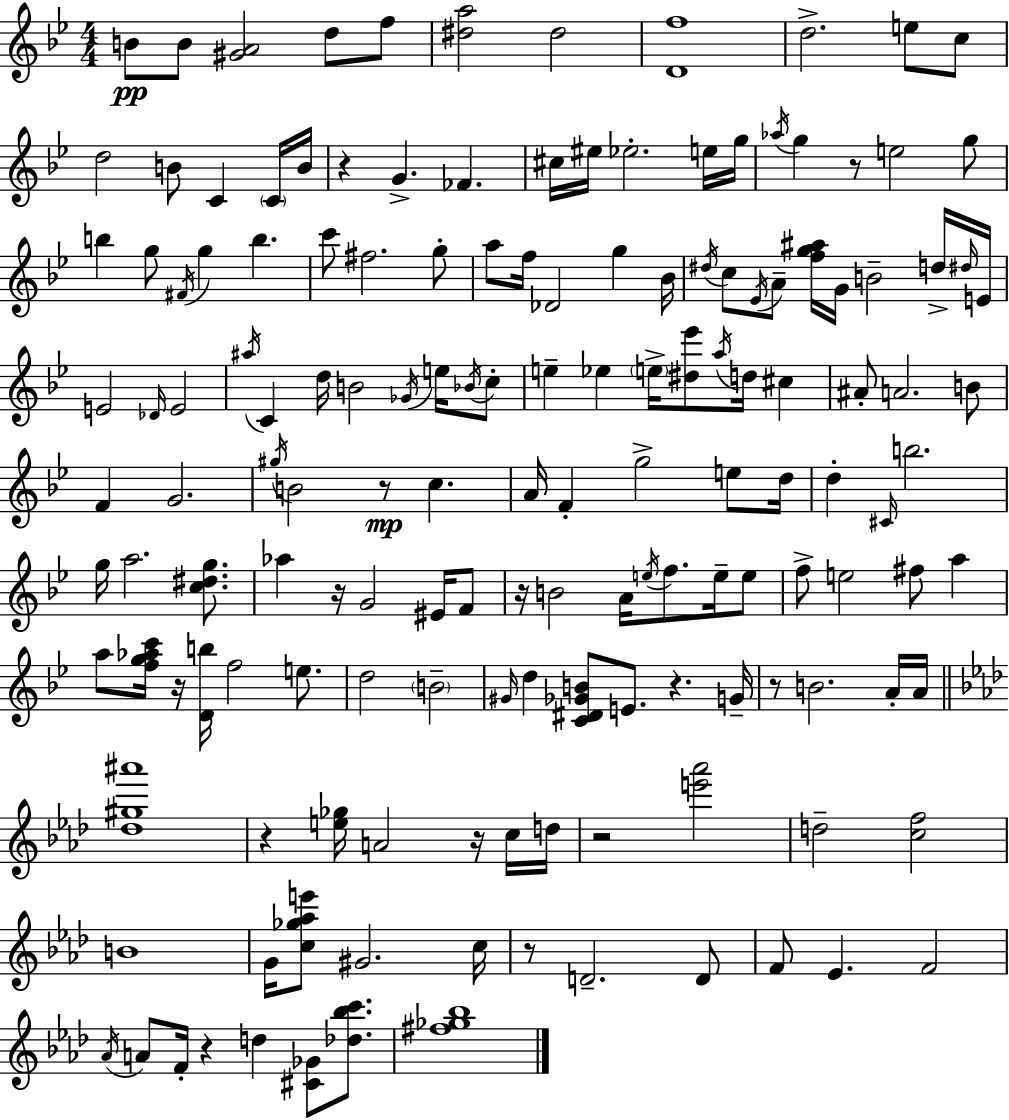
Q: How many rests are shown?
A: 13